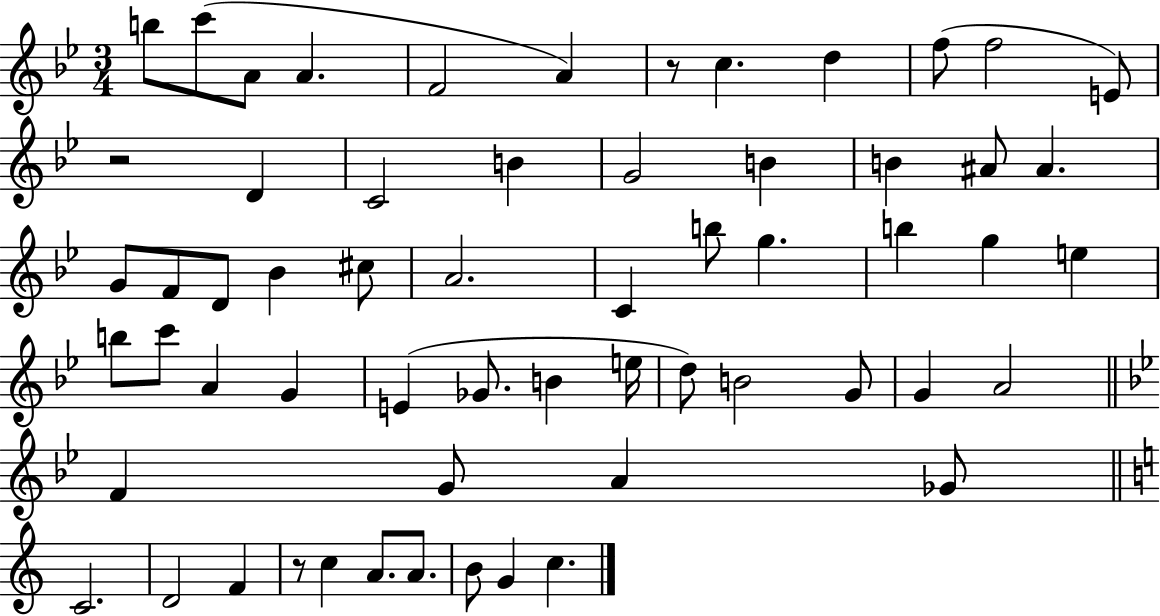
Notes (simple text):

B5/e C6/e A4/e A4/q. F4/h A4/q R/e C5/q. D5/q F5/e F5/h E4/e R/h D4/q C4/h B4/q G4/h B4/q B4/q A#4/e A#4/q. G4/e F4/e D4/e Bb4/q C#5/e A4/h. C4/q B5/e G5/q. B5/q G5/q E5/q B5/e C6/e A4/q G4/q E4/q Gb4/e. B4/q E5/s D5/e B4/h G4/e G4/q A4/h F4/q G4/e A4/q Gb4/e C4/h. D4/h F4/q R/e C5/q A4/e. A4/e. B4/e G4/q C5/q.